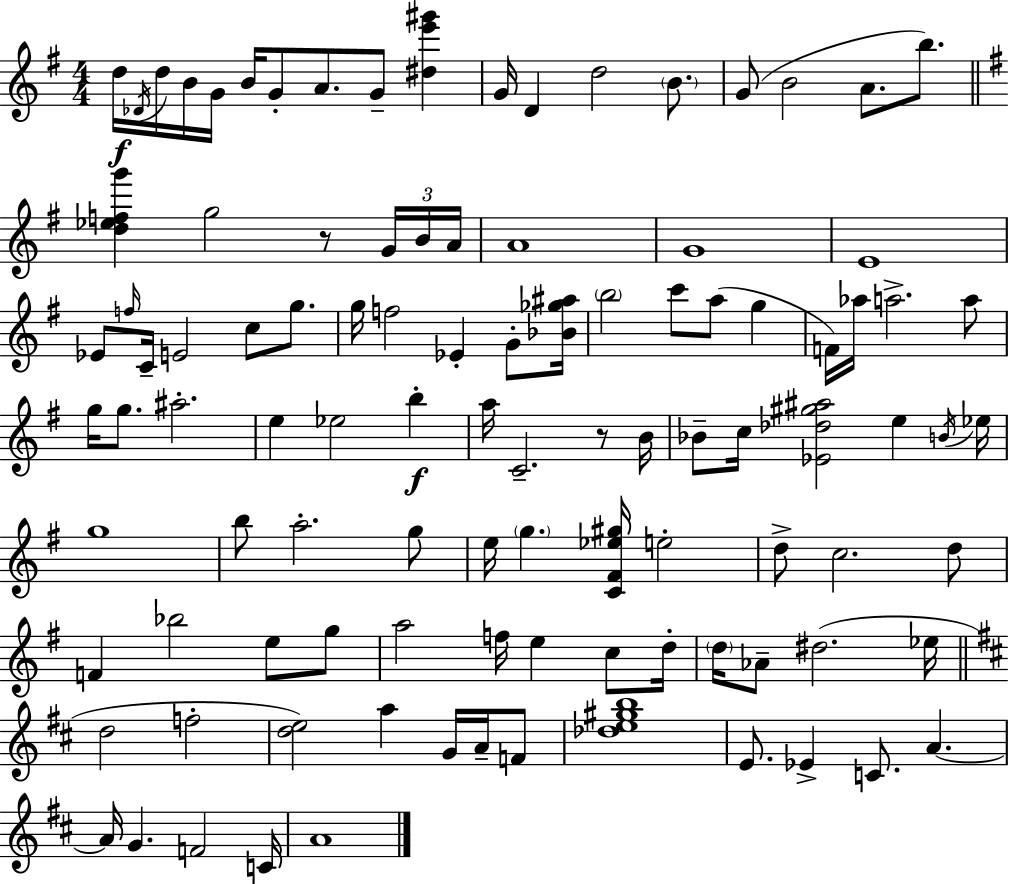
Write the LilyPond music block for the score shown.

{
  \clef treble
  \numericTimeSignature
  \time 4/4
  \key e \minor
  d''16\f \acciaccatura { des'16 } d''16 b'16 g'16 b'16 g'8-. a'8. g'8-- <dis'' e''' gis'''>4 | g'16 d'4 d''2 \parenthesize b'8. | g'8( b'2 a'8. b''8.) | \bar "||" \break \key e \minor <d'' ees'' f'' g'''>4 g''2 r8 \tuplet 3/2 { g'16 b'16 a'16 } | a'1 | g'1 | e'1 | \break ees'8 \grace { f''16 } c'16-- e'2 c''8 g''8. | g''16 f''2 ees'4-. g'8-. <bes' ges'' ais''>16 | \parenthesize b''2 c'''8 a''8( g''4 | f'16) aes''16 a''2.-> a''8 | \break g''16 g''8. ais''2.-. | e''4 ees''2 b''4-.\f | a''16 c'2.-- r8 b'16 | bes'8-- c''16 <ees' des'' gis'' ais''>2 e''4 \acciaccatura { b'16 } ees''16 | \break g''1 | b''8 a''2.-. g''8 | e''16 \parenthesize g''4. <c' fis' ees'' gis''>16 e''2-. | d''8-> c''2. d''8 | \break f'4 bes''2 e''8 g''8 | a''2 f''16 e''4 c''8 d''16-. | \parenthesize d''16 aes'8-- dis''2.( ees''16 | \bar "||" \break \key d \major d''2 f''2-. | <d'' e''>2) a''4 g'16 a'16-- f'8 | <des'' e'' gis'' b''>1 | e'8. ees'4-> c'8. a'4.~ | \break a'16 g'4. f'2 c'16 | a'1 | \bar "|."
}